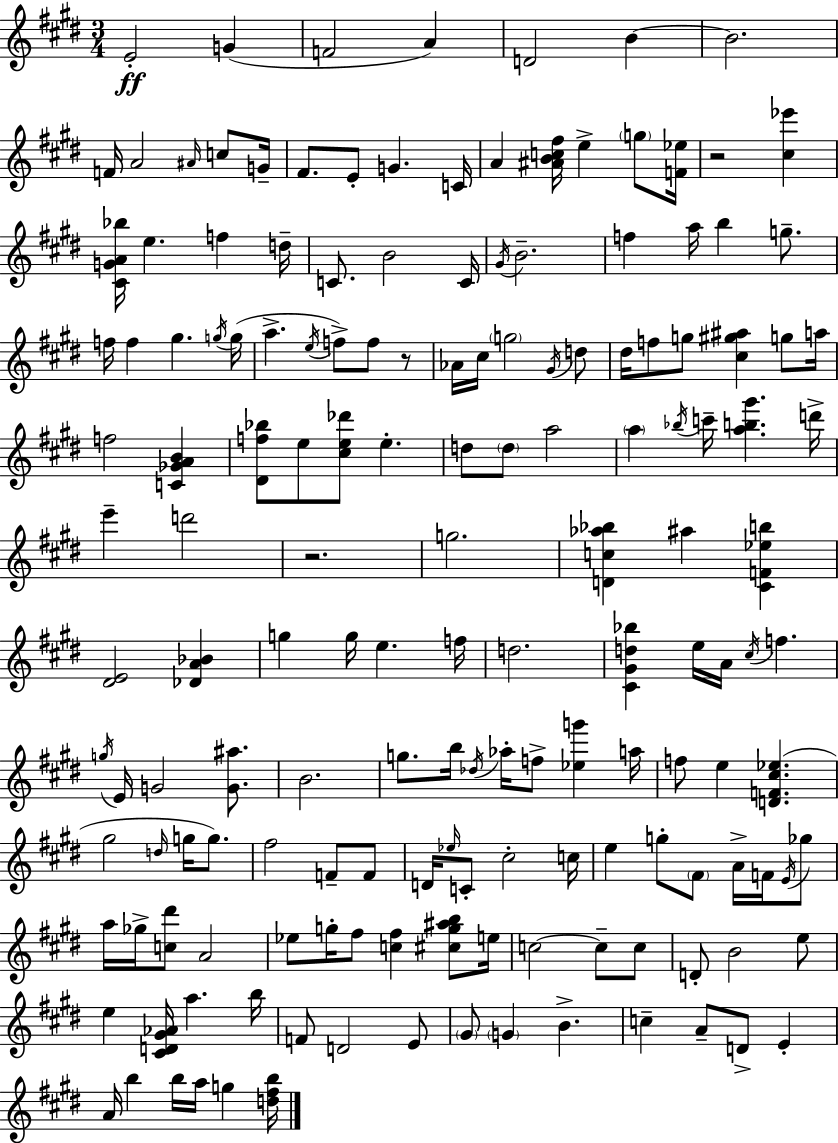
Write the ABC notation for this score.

X:1
T:
M:3/4
L:1/8
K:E
!ff!.E4 (=G2 | =F4 A2) | =D4 B2- | B6 |
=F/2 A4 {^A/2} =c !tenuto!=G/2 | F3/2 .E =G3 =C/2 | A2 [^AB=cf]/2 !accent!e2 =g [=F_e]/2 | z4 [c_e']2 |
[C=GA_b]/2 e3 =f2 !tenuto!=d/2 | =C3/2 B4 =C/2 | {/G/2} !tenuto!B6 | =f2 a/2 b2 !tenuto!=g3/2 |
=f/2 =f2 g3 {/=g/2} (=g/2 | !accent!a3 {/e/2} !accent!=f) =f z | _A/2 c/2 =g4 {/^G/2} =d | d/2 =f =g [c^g^a]2 =g =a/2 |
=f4 [=C_GAB]2 | [D=f_b] e [ce_d'] .e3 | =d =d a4 | a2 {/_b/2} !tenuto!=c'/2 [a=bg']3 !accent!=d'/2 |
!tenuto!e'2 =d'4 | z6 | =g6 | [=D=c_a_b]2 ^a2 [^C=F_e=b]2 |
[DE]4 [_DA_B]2 | =g2 =g/2 e3 =f/2 | =d6 | [CG=d_b]2 e/2 A/2 {/c/2} =f3 |
{/=g/2} E/2 =G4 [=G^a]3/2 | B6 | =g3/2 b/2 {/_d/2} ._a/2 !accent!=f [_e=g']2 =a/2 | =f e2 ([=D=Fc_e]3 |
g4 {=d/2} =g/2 =g3/2) | f4 !tenuto!=F =F | =D/2 {_e/2} .=C .^c4 =c/2 | e2 .=g F !accent!A/2 =F/2 {/E/2} _g |
a/2 !accent!_g/2 [=cd'] A4 | _e .=g/2 f [=cf]2 [^c=g^ab] =e/2 | =c4- !tenuto!=c =c | .=D B4 e |
e2 [C=DG_A]/2 =a3 b/2 | =F =D4 E | G =G2 !accent!B3 | !tenuto!=c2 !tenuto!A !accent!=D .E2 |
A/2 b2 b/2 a/2 =g2 [=dfb]/2 |]